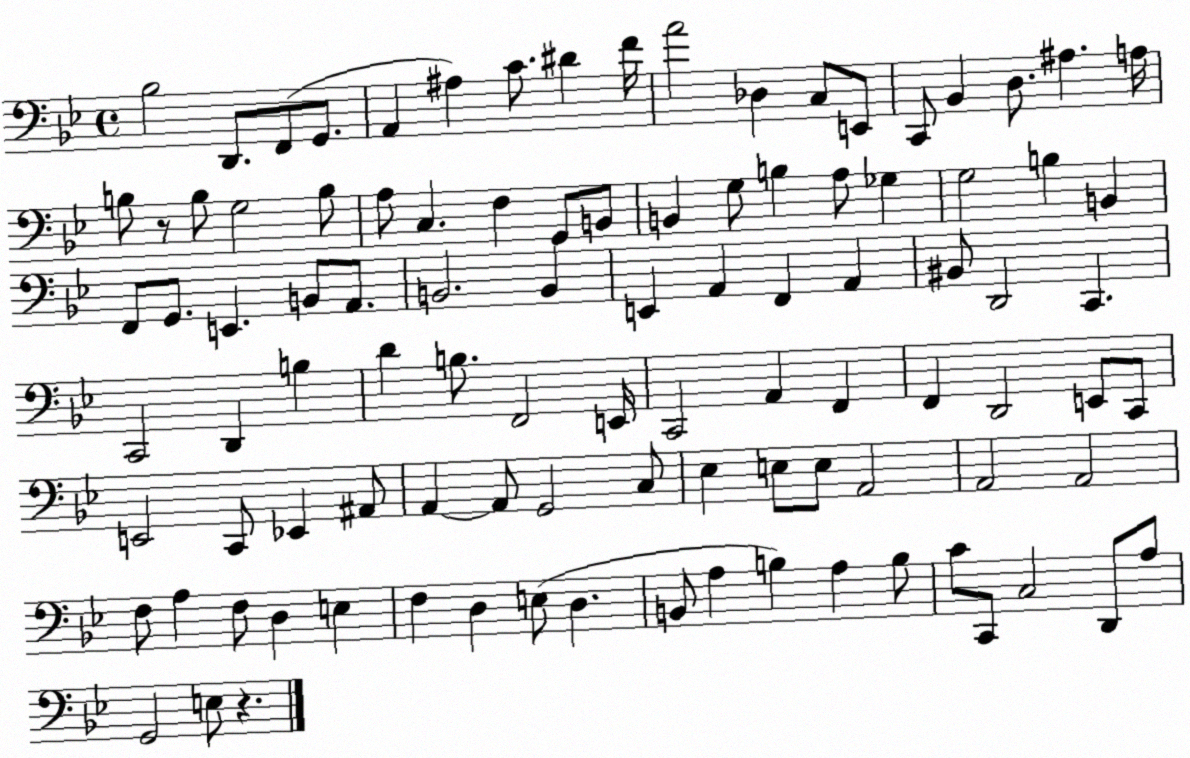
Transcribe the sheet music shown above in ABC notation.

X:1
T:
M:C
L:1/8
K:Bb clef=bass
B,4 D,,3/2 (F,, G,,3/2 | A,,2 ^A,2) C3/2 ^D2 F/2 | A4 _D,2 C, =E,, | C,, B,,2 D,3/2 ^A,3 =A,/2 |
=B, z =B, G,4 =B, | A, C,3 F,2 G,, =B,, | =B,,2 G, =B,2 A, _G,2 | G,4 =B,2 =B,,2 |
F,, G,,3/2 =E,,3 =B,, A,,3/2 | =B,,6 =B,,2 | =E,,2 A,,2 F,,2 A,,2 | ^B,, D,,4 C,,3 |
C,,4 D,,2 =B,2 | D2 =B,3/2 F,,4 =E,,/2 | C,,4 A,,2 F,,2 | F,,2 D,,4 =E,, C,, |
=E,,4 C,, _E,,2 ^A,, | A,,2- A,, G,,4 C, | E,2 =E, =E, A,,4 | A,,4 A,,4 |
F, A,2 F, D,2 =E,2 | F,2 D,2 (=E, D,3 | =B,, A,2 =B,2) A,2 =B, | C C,, C,4 D,, A, |
G,,4 =E, z3 |]